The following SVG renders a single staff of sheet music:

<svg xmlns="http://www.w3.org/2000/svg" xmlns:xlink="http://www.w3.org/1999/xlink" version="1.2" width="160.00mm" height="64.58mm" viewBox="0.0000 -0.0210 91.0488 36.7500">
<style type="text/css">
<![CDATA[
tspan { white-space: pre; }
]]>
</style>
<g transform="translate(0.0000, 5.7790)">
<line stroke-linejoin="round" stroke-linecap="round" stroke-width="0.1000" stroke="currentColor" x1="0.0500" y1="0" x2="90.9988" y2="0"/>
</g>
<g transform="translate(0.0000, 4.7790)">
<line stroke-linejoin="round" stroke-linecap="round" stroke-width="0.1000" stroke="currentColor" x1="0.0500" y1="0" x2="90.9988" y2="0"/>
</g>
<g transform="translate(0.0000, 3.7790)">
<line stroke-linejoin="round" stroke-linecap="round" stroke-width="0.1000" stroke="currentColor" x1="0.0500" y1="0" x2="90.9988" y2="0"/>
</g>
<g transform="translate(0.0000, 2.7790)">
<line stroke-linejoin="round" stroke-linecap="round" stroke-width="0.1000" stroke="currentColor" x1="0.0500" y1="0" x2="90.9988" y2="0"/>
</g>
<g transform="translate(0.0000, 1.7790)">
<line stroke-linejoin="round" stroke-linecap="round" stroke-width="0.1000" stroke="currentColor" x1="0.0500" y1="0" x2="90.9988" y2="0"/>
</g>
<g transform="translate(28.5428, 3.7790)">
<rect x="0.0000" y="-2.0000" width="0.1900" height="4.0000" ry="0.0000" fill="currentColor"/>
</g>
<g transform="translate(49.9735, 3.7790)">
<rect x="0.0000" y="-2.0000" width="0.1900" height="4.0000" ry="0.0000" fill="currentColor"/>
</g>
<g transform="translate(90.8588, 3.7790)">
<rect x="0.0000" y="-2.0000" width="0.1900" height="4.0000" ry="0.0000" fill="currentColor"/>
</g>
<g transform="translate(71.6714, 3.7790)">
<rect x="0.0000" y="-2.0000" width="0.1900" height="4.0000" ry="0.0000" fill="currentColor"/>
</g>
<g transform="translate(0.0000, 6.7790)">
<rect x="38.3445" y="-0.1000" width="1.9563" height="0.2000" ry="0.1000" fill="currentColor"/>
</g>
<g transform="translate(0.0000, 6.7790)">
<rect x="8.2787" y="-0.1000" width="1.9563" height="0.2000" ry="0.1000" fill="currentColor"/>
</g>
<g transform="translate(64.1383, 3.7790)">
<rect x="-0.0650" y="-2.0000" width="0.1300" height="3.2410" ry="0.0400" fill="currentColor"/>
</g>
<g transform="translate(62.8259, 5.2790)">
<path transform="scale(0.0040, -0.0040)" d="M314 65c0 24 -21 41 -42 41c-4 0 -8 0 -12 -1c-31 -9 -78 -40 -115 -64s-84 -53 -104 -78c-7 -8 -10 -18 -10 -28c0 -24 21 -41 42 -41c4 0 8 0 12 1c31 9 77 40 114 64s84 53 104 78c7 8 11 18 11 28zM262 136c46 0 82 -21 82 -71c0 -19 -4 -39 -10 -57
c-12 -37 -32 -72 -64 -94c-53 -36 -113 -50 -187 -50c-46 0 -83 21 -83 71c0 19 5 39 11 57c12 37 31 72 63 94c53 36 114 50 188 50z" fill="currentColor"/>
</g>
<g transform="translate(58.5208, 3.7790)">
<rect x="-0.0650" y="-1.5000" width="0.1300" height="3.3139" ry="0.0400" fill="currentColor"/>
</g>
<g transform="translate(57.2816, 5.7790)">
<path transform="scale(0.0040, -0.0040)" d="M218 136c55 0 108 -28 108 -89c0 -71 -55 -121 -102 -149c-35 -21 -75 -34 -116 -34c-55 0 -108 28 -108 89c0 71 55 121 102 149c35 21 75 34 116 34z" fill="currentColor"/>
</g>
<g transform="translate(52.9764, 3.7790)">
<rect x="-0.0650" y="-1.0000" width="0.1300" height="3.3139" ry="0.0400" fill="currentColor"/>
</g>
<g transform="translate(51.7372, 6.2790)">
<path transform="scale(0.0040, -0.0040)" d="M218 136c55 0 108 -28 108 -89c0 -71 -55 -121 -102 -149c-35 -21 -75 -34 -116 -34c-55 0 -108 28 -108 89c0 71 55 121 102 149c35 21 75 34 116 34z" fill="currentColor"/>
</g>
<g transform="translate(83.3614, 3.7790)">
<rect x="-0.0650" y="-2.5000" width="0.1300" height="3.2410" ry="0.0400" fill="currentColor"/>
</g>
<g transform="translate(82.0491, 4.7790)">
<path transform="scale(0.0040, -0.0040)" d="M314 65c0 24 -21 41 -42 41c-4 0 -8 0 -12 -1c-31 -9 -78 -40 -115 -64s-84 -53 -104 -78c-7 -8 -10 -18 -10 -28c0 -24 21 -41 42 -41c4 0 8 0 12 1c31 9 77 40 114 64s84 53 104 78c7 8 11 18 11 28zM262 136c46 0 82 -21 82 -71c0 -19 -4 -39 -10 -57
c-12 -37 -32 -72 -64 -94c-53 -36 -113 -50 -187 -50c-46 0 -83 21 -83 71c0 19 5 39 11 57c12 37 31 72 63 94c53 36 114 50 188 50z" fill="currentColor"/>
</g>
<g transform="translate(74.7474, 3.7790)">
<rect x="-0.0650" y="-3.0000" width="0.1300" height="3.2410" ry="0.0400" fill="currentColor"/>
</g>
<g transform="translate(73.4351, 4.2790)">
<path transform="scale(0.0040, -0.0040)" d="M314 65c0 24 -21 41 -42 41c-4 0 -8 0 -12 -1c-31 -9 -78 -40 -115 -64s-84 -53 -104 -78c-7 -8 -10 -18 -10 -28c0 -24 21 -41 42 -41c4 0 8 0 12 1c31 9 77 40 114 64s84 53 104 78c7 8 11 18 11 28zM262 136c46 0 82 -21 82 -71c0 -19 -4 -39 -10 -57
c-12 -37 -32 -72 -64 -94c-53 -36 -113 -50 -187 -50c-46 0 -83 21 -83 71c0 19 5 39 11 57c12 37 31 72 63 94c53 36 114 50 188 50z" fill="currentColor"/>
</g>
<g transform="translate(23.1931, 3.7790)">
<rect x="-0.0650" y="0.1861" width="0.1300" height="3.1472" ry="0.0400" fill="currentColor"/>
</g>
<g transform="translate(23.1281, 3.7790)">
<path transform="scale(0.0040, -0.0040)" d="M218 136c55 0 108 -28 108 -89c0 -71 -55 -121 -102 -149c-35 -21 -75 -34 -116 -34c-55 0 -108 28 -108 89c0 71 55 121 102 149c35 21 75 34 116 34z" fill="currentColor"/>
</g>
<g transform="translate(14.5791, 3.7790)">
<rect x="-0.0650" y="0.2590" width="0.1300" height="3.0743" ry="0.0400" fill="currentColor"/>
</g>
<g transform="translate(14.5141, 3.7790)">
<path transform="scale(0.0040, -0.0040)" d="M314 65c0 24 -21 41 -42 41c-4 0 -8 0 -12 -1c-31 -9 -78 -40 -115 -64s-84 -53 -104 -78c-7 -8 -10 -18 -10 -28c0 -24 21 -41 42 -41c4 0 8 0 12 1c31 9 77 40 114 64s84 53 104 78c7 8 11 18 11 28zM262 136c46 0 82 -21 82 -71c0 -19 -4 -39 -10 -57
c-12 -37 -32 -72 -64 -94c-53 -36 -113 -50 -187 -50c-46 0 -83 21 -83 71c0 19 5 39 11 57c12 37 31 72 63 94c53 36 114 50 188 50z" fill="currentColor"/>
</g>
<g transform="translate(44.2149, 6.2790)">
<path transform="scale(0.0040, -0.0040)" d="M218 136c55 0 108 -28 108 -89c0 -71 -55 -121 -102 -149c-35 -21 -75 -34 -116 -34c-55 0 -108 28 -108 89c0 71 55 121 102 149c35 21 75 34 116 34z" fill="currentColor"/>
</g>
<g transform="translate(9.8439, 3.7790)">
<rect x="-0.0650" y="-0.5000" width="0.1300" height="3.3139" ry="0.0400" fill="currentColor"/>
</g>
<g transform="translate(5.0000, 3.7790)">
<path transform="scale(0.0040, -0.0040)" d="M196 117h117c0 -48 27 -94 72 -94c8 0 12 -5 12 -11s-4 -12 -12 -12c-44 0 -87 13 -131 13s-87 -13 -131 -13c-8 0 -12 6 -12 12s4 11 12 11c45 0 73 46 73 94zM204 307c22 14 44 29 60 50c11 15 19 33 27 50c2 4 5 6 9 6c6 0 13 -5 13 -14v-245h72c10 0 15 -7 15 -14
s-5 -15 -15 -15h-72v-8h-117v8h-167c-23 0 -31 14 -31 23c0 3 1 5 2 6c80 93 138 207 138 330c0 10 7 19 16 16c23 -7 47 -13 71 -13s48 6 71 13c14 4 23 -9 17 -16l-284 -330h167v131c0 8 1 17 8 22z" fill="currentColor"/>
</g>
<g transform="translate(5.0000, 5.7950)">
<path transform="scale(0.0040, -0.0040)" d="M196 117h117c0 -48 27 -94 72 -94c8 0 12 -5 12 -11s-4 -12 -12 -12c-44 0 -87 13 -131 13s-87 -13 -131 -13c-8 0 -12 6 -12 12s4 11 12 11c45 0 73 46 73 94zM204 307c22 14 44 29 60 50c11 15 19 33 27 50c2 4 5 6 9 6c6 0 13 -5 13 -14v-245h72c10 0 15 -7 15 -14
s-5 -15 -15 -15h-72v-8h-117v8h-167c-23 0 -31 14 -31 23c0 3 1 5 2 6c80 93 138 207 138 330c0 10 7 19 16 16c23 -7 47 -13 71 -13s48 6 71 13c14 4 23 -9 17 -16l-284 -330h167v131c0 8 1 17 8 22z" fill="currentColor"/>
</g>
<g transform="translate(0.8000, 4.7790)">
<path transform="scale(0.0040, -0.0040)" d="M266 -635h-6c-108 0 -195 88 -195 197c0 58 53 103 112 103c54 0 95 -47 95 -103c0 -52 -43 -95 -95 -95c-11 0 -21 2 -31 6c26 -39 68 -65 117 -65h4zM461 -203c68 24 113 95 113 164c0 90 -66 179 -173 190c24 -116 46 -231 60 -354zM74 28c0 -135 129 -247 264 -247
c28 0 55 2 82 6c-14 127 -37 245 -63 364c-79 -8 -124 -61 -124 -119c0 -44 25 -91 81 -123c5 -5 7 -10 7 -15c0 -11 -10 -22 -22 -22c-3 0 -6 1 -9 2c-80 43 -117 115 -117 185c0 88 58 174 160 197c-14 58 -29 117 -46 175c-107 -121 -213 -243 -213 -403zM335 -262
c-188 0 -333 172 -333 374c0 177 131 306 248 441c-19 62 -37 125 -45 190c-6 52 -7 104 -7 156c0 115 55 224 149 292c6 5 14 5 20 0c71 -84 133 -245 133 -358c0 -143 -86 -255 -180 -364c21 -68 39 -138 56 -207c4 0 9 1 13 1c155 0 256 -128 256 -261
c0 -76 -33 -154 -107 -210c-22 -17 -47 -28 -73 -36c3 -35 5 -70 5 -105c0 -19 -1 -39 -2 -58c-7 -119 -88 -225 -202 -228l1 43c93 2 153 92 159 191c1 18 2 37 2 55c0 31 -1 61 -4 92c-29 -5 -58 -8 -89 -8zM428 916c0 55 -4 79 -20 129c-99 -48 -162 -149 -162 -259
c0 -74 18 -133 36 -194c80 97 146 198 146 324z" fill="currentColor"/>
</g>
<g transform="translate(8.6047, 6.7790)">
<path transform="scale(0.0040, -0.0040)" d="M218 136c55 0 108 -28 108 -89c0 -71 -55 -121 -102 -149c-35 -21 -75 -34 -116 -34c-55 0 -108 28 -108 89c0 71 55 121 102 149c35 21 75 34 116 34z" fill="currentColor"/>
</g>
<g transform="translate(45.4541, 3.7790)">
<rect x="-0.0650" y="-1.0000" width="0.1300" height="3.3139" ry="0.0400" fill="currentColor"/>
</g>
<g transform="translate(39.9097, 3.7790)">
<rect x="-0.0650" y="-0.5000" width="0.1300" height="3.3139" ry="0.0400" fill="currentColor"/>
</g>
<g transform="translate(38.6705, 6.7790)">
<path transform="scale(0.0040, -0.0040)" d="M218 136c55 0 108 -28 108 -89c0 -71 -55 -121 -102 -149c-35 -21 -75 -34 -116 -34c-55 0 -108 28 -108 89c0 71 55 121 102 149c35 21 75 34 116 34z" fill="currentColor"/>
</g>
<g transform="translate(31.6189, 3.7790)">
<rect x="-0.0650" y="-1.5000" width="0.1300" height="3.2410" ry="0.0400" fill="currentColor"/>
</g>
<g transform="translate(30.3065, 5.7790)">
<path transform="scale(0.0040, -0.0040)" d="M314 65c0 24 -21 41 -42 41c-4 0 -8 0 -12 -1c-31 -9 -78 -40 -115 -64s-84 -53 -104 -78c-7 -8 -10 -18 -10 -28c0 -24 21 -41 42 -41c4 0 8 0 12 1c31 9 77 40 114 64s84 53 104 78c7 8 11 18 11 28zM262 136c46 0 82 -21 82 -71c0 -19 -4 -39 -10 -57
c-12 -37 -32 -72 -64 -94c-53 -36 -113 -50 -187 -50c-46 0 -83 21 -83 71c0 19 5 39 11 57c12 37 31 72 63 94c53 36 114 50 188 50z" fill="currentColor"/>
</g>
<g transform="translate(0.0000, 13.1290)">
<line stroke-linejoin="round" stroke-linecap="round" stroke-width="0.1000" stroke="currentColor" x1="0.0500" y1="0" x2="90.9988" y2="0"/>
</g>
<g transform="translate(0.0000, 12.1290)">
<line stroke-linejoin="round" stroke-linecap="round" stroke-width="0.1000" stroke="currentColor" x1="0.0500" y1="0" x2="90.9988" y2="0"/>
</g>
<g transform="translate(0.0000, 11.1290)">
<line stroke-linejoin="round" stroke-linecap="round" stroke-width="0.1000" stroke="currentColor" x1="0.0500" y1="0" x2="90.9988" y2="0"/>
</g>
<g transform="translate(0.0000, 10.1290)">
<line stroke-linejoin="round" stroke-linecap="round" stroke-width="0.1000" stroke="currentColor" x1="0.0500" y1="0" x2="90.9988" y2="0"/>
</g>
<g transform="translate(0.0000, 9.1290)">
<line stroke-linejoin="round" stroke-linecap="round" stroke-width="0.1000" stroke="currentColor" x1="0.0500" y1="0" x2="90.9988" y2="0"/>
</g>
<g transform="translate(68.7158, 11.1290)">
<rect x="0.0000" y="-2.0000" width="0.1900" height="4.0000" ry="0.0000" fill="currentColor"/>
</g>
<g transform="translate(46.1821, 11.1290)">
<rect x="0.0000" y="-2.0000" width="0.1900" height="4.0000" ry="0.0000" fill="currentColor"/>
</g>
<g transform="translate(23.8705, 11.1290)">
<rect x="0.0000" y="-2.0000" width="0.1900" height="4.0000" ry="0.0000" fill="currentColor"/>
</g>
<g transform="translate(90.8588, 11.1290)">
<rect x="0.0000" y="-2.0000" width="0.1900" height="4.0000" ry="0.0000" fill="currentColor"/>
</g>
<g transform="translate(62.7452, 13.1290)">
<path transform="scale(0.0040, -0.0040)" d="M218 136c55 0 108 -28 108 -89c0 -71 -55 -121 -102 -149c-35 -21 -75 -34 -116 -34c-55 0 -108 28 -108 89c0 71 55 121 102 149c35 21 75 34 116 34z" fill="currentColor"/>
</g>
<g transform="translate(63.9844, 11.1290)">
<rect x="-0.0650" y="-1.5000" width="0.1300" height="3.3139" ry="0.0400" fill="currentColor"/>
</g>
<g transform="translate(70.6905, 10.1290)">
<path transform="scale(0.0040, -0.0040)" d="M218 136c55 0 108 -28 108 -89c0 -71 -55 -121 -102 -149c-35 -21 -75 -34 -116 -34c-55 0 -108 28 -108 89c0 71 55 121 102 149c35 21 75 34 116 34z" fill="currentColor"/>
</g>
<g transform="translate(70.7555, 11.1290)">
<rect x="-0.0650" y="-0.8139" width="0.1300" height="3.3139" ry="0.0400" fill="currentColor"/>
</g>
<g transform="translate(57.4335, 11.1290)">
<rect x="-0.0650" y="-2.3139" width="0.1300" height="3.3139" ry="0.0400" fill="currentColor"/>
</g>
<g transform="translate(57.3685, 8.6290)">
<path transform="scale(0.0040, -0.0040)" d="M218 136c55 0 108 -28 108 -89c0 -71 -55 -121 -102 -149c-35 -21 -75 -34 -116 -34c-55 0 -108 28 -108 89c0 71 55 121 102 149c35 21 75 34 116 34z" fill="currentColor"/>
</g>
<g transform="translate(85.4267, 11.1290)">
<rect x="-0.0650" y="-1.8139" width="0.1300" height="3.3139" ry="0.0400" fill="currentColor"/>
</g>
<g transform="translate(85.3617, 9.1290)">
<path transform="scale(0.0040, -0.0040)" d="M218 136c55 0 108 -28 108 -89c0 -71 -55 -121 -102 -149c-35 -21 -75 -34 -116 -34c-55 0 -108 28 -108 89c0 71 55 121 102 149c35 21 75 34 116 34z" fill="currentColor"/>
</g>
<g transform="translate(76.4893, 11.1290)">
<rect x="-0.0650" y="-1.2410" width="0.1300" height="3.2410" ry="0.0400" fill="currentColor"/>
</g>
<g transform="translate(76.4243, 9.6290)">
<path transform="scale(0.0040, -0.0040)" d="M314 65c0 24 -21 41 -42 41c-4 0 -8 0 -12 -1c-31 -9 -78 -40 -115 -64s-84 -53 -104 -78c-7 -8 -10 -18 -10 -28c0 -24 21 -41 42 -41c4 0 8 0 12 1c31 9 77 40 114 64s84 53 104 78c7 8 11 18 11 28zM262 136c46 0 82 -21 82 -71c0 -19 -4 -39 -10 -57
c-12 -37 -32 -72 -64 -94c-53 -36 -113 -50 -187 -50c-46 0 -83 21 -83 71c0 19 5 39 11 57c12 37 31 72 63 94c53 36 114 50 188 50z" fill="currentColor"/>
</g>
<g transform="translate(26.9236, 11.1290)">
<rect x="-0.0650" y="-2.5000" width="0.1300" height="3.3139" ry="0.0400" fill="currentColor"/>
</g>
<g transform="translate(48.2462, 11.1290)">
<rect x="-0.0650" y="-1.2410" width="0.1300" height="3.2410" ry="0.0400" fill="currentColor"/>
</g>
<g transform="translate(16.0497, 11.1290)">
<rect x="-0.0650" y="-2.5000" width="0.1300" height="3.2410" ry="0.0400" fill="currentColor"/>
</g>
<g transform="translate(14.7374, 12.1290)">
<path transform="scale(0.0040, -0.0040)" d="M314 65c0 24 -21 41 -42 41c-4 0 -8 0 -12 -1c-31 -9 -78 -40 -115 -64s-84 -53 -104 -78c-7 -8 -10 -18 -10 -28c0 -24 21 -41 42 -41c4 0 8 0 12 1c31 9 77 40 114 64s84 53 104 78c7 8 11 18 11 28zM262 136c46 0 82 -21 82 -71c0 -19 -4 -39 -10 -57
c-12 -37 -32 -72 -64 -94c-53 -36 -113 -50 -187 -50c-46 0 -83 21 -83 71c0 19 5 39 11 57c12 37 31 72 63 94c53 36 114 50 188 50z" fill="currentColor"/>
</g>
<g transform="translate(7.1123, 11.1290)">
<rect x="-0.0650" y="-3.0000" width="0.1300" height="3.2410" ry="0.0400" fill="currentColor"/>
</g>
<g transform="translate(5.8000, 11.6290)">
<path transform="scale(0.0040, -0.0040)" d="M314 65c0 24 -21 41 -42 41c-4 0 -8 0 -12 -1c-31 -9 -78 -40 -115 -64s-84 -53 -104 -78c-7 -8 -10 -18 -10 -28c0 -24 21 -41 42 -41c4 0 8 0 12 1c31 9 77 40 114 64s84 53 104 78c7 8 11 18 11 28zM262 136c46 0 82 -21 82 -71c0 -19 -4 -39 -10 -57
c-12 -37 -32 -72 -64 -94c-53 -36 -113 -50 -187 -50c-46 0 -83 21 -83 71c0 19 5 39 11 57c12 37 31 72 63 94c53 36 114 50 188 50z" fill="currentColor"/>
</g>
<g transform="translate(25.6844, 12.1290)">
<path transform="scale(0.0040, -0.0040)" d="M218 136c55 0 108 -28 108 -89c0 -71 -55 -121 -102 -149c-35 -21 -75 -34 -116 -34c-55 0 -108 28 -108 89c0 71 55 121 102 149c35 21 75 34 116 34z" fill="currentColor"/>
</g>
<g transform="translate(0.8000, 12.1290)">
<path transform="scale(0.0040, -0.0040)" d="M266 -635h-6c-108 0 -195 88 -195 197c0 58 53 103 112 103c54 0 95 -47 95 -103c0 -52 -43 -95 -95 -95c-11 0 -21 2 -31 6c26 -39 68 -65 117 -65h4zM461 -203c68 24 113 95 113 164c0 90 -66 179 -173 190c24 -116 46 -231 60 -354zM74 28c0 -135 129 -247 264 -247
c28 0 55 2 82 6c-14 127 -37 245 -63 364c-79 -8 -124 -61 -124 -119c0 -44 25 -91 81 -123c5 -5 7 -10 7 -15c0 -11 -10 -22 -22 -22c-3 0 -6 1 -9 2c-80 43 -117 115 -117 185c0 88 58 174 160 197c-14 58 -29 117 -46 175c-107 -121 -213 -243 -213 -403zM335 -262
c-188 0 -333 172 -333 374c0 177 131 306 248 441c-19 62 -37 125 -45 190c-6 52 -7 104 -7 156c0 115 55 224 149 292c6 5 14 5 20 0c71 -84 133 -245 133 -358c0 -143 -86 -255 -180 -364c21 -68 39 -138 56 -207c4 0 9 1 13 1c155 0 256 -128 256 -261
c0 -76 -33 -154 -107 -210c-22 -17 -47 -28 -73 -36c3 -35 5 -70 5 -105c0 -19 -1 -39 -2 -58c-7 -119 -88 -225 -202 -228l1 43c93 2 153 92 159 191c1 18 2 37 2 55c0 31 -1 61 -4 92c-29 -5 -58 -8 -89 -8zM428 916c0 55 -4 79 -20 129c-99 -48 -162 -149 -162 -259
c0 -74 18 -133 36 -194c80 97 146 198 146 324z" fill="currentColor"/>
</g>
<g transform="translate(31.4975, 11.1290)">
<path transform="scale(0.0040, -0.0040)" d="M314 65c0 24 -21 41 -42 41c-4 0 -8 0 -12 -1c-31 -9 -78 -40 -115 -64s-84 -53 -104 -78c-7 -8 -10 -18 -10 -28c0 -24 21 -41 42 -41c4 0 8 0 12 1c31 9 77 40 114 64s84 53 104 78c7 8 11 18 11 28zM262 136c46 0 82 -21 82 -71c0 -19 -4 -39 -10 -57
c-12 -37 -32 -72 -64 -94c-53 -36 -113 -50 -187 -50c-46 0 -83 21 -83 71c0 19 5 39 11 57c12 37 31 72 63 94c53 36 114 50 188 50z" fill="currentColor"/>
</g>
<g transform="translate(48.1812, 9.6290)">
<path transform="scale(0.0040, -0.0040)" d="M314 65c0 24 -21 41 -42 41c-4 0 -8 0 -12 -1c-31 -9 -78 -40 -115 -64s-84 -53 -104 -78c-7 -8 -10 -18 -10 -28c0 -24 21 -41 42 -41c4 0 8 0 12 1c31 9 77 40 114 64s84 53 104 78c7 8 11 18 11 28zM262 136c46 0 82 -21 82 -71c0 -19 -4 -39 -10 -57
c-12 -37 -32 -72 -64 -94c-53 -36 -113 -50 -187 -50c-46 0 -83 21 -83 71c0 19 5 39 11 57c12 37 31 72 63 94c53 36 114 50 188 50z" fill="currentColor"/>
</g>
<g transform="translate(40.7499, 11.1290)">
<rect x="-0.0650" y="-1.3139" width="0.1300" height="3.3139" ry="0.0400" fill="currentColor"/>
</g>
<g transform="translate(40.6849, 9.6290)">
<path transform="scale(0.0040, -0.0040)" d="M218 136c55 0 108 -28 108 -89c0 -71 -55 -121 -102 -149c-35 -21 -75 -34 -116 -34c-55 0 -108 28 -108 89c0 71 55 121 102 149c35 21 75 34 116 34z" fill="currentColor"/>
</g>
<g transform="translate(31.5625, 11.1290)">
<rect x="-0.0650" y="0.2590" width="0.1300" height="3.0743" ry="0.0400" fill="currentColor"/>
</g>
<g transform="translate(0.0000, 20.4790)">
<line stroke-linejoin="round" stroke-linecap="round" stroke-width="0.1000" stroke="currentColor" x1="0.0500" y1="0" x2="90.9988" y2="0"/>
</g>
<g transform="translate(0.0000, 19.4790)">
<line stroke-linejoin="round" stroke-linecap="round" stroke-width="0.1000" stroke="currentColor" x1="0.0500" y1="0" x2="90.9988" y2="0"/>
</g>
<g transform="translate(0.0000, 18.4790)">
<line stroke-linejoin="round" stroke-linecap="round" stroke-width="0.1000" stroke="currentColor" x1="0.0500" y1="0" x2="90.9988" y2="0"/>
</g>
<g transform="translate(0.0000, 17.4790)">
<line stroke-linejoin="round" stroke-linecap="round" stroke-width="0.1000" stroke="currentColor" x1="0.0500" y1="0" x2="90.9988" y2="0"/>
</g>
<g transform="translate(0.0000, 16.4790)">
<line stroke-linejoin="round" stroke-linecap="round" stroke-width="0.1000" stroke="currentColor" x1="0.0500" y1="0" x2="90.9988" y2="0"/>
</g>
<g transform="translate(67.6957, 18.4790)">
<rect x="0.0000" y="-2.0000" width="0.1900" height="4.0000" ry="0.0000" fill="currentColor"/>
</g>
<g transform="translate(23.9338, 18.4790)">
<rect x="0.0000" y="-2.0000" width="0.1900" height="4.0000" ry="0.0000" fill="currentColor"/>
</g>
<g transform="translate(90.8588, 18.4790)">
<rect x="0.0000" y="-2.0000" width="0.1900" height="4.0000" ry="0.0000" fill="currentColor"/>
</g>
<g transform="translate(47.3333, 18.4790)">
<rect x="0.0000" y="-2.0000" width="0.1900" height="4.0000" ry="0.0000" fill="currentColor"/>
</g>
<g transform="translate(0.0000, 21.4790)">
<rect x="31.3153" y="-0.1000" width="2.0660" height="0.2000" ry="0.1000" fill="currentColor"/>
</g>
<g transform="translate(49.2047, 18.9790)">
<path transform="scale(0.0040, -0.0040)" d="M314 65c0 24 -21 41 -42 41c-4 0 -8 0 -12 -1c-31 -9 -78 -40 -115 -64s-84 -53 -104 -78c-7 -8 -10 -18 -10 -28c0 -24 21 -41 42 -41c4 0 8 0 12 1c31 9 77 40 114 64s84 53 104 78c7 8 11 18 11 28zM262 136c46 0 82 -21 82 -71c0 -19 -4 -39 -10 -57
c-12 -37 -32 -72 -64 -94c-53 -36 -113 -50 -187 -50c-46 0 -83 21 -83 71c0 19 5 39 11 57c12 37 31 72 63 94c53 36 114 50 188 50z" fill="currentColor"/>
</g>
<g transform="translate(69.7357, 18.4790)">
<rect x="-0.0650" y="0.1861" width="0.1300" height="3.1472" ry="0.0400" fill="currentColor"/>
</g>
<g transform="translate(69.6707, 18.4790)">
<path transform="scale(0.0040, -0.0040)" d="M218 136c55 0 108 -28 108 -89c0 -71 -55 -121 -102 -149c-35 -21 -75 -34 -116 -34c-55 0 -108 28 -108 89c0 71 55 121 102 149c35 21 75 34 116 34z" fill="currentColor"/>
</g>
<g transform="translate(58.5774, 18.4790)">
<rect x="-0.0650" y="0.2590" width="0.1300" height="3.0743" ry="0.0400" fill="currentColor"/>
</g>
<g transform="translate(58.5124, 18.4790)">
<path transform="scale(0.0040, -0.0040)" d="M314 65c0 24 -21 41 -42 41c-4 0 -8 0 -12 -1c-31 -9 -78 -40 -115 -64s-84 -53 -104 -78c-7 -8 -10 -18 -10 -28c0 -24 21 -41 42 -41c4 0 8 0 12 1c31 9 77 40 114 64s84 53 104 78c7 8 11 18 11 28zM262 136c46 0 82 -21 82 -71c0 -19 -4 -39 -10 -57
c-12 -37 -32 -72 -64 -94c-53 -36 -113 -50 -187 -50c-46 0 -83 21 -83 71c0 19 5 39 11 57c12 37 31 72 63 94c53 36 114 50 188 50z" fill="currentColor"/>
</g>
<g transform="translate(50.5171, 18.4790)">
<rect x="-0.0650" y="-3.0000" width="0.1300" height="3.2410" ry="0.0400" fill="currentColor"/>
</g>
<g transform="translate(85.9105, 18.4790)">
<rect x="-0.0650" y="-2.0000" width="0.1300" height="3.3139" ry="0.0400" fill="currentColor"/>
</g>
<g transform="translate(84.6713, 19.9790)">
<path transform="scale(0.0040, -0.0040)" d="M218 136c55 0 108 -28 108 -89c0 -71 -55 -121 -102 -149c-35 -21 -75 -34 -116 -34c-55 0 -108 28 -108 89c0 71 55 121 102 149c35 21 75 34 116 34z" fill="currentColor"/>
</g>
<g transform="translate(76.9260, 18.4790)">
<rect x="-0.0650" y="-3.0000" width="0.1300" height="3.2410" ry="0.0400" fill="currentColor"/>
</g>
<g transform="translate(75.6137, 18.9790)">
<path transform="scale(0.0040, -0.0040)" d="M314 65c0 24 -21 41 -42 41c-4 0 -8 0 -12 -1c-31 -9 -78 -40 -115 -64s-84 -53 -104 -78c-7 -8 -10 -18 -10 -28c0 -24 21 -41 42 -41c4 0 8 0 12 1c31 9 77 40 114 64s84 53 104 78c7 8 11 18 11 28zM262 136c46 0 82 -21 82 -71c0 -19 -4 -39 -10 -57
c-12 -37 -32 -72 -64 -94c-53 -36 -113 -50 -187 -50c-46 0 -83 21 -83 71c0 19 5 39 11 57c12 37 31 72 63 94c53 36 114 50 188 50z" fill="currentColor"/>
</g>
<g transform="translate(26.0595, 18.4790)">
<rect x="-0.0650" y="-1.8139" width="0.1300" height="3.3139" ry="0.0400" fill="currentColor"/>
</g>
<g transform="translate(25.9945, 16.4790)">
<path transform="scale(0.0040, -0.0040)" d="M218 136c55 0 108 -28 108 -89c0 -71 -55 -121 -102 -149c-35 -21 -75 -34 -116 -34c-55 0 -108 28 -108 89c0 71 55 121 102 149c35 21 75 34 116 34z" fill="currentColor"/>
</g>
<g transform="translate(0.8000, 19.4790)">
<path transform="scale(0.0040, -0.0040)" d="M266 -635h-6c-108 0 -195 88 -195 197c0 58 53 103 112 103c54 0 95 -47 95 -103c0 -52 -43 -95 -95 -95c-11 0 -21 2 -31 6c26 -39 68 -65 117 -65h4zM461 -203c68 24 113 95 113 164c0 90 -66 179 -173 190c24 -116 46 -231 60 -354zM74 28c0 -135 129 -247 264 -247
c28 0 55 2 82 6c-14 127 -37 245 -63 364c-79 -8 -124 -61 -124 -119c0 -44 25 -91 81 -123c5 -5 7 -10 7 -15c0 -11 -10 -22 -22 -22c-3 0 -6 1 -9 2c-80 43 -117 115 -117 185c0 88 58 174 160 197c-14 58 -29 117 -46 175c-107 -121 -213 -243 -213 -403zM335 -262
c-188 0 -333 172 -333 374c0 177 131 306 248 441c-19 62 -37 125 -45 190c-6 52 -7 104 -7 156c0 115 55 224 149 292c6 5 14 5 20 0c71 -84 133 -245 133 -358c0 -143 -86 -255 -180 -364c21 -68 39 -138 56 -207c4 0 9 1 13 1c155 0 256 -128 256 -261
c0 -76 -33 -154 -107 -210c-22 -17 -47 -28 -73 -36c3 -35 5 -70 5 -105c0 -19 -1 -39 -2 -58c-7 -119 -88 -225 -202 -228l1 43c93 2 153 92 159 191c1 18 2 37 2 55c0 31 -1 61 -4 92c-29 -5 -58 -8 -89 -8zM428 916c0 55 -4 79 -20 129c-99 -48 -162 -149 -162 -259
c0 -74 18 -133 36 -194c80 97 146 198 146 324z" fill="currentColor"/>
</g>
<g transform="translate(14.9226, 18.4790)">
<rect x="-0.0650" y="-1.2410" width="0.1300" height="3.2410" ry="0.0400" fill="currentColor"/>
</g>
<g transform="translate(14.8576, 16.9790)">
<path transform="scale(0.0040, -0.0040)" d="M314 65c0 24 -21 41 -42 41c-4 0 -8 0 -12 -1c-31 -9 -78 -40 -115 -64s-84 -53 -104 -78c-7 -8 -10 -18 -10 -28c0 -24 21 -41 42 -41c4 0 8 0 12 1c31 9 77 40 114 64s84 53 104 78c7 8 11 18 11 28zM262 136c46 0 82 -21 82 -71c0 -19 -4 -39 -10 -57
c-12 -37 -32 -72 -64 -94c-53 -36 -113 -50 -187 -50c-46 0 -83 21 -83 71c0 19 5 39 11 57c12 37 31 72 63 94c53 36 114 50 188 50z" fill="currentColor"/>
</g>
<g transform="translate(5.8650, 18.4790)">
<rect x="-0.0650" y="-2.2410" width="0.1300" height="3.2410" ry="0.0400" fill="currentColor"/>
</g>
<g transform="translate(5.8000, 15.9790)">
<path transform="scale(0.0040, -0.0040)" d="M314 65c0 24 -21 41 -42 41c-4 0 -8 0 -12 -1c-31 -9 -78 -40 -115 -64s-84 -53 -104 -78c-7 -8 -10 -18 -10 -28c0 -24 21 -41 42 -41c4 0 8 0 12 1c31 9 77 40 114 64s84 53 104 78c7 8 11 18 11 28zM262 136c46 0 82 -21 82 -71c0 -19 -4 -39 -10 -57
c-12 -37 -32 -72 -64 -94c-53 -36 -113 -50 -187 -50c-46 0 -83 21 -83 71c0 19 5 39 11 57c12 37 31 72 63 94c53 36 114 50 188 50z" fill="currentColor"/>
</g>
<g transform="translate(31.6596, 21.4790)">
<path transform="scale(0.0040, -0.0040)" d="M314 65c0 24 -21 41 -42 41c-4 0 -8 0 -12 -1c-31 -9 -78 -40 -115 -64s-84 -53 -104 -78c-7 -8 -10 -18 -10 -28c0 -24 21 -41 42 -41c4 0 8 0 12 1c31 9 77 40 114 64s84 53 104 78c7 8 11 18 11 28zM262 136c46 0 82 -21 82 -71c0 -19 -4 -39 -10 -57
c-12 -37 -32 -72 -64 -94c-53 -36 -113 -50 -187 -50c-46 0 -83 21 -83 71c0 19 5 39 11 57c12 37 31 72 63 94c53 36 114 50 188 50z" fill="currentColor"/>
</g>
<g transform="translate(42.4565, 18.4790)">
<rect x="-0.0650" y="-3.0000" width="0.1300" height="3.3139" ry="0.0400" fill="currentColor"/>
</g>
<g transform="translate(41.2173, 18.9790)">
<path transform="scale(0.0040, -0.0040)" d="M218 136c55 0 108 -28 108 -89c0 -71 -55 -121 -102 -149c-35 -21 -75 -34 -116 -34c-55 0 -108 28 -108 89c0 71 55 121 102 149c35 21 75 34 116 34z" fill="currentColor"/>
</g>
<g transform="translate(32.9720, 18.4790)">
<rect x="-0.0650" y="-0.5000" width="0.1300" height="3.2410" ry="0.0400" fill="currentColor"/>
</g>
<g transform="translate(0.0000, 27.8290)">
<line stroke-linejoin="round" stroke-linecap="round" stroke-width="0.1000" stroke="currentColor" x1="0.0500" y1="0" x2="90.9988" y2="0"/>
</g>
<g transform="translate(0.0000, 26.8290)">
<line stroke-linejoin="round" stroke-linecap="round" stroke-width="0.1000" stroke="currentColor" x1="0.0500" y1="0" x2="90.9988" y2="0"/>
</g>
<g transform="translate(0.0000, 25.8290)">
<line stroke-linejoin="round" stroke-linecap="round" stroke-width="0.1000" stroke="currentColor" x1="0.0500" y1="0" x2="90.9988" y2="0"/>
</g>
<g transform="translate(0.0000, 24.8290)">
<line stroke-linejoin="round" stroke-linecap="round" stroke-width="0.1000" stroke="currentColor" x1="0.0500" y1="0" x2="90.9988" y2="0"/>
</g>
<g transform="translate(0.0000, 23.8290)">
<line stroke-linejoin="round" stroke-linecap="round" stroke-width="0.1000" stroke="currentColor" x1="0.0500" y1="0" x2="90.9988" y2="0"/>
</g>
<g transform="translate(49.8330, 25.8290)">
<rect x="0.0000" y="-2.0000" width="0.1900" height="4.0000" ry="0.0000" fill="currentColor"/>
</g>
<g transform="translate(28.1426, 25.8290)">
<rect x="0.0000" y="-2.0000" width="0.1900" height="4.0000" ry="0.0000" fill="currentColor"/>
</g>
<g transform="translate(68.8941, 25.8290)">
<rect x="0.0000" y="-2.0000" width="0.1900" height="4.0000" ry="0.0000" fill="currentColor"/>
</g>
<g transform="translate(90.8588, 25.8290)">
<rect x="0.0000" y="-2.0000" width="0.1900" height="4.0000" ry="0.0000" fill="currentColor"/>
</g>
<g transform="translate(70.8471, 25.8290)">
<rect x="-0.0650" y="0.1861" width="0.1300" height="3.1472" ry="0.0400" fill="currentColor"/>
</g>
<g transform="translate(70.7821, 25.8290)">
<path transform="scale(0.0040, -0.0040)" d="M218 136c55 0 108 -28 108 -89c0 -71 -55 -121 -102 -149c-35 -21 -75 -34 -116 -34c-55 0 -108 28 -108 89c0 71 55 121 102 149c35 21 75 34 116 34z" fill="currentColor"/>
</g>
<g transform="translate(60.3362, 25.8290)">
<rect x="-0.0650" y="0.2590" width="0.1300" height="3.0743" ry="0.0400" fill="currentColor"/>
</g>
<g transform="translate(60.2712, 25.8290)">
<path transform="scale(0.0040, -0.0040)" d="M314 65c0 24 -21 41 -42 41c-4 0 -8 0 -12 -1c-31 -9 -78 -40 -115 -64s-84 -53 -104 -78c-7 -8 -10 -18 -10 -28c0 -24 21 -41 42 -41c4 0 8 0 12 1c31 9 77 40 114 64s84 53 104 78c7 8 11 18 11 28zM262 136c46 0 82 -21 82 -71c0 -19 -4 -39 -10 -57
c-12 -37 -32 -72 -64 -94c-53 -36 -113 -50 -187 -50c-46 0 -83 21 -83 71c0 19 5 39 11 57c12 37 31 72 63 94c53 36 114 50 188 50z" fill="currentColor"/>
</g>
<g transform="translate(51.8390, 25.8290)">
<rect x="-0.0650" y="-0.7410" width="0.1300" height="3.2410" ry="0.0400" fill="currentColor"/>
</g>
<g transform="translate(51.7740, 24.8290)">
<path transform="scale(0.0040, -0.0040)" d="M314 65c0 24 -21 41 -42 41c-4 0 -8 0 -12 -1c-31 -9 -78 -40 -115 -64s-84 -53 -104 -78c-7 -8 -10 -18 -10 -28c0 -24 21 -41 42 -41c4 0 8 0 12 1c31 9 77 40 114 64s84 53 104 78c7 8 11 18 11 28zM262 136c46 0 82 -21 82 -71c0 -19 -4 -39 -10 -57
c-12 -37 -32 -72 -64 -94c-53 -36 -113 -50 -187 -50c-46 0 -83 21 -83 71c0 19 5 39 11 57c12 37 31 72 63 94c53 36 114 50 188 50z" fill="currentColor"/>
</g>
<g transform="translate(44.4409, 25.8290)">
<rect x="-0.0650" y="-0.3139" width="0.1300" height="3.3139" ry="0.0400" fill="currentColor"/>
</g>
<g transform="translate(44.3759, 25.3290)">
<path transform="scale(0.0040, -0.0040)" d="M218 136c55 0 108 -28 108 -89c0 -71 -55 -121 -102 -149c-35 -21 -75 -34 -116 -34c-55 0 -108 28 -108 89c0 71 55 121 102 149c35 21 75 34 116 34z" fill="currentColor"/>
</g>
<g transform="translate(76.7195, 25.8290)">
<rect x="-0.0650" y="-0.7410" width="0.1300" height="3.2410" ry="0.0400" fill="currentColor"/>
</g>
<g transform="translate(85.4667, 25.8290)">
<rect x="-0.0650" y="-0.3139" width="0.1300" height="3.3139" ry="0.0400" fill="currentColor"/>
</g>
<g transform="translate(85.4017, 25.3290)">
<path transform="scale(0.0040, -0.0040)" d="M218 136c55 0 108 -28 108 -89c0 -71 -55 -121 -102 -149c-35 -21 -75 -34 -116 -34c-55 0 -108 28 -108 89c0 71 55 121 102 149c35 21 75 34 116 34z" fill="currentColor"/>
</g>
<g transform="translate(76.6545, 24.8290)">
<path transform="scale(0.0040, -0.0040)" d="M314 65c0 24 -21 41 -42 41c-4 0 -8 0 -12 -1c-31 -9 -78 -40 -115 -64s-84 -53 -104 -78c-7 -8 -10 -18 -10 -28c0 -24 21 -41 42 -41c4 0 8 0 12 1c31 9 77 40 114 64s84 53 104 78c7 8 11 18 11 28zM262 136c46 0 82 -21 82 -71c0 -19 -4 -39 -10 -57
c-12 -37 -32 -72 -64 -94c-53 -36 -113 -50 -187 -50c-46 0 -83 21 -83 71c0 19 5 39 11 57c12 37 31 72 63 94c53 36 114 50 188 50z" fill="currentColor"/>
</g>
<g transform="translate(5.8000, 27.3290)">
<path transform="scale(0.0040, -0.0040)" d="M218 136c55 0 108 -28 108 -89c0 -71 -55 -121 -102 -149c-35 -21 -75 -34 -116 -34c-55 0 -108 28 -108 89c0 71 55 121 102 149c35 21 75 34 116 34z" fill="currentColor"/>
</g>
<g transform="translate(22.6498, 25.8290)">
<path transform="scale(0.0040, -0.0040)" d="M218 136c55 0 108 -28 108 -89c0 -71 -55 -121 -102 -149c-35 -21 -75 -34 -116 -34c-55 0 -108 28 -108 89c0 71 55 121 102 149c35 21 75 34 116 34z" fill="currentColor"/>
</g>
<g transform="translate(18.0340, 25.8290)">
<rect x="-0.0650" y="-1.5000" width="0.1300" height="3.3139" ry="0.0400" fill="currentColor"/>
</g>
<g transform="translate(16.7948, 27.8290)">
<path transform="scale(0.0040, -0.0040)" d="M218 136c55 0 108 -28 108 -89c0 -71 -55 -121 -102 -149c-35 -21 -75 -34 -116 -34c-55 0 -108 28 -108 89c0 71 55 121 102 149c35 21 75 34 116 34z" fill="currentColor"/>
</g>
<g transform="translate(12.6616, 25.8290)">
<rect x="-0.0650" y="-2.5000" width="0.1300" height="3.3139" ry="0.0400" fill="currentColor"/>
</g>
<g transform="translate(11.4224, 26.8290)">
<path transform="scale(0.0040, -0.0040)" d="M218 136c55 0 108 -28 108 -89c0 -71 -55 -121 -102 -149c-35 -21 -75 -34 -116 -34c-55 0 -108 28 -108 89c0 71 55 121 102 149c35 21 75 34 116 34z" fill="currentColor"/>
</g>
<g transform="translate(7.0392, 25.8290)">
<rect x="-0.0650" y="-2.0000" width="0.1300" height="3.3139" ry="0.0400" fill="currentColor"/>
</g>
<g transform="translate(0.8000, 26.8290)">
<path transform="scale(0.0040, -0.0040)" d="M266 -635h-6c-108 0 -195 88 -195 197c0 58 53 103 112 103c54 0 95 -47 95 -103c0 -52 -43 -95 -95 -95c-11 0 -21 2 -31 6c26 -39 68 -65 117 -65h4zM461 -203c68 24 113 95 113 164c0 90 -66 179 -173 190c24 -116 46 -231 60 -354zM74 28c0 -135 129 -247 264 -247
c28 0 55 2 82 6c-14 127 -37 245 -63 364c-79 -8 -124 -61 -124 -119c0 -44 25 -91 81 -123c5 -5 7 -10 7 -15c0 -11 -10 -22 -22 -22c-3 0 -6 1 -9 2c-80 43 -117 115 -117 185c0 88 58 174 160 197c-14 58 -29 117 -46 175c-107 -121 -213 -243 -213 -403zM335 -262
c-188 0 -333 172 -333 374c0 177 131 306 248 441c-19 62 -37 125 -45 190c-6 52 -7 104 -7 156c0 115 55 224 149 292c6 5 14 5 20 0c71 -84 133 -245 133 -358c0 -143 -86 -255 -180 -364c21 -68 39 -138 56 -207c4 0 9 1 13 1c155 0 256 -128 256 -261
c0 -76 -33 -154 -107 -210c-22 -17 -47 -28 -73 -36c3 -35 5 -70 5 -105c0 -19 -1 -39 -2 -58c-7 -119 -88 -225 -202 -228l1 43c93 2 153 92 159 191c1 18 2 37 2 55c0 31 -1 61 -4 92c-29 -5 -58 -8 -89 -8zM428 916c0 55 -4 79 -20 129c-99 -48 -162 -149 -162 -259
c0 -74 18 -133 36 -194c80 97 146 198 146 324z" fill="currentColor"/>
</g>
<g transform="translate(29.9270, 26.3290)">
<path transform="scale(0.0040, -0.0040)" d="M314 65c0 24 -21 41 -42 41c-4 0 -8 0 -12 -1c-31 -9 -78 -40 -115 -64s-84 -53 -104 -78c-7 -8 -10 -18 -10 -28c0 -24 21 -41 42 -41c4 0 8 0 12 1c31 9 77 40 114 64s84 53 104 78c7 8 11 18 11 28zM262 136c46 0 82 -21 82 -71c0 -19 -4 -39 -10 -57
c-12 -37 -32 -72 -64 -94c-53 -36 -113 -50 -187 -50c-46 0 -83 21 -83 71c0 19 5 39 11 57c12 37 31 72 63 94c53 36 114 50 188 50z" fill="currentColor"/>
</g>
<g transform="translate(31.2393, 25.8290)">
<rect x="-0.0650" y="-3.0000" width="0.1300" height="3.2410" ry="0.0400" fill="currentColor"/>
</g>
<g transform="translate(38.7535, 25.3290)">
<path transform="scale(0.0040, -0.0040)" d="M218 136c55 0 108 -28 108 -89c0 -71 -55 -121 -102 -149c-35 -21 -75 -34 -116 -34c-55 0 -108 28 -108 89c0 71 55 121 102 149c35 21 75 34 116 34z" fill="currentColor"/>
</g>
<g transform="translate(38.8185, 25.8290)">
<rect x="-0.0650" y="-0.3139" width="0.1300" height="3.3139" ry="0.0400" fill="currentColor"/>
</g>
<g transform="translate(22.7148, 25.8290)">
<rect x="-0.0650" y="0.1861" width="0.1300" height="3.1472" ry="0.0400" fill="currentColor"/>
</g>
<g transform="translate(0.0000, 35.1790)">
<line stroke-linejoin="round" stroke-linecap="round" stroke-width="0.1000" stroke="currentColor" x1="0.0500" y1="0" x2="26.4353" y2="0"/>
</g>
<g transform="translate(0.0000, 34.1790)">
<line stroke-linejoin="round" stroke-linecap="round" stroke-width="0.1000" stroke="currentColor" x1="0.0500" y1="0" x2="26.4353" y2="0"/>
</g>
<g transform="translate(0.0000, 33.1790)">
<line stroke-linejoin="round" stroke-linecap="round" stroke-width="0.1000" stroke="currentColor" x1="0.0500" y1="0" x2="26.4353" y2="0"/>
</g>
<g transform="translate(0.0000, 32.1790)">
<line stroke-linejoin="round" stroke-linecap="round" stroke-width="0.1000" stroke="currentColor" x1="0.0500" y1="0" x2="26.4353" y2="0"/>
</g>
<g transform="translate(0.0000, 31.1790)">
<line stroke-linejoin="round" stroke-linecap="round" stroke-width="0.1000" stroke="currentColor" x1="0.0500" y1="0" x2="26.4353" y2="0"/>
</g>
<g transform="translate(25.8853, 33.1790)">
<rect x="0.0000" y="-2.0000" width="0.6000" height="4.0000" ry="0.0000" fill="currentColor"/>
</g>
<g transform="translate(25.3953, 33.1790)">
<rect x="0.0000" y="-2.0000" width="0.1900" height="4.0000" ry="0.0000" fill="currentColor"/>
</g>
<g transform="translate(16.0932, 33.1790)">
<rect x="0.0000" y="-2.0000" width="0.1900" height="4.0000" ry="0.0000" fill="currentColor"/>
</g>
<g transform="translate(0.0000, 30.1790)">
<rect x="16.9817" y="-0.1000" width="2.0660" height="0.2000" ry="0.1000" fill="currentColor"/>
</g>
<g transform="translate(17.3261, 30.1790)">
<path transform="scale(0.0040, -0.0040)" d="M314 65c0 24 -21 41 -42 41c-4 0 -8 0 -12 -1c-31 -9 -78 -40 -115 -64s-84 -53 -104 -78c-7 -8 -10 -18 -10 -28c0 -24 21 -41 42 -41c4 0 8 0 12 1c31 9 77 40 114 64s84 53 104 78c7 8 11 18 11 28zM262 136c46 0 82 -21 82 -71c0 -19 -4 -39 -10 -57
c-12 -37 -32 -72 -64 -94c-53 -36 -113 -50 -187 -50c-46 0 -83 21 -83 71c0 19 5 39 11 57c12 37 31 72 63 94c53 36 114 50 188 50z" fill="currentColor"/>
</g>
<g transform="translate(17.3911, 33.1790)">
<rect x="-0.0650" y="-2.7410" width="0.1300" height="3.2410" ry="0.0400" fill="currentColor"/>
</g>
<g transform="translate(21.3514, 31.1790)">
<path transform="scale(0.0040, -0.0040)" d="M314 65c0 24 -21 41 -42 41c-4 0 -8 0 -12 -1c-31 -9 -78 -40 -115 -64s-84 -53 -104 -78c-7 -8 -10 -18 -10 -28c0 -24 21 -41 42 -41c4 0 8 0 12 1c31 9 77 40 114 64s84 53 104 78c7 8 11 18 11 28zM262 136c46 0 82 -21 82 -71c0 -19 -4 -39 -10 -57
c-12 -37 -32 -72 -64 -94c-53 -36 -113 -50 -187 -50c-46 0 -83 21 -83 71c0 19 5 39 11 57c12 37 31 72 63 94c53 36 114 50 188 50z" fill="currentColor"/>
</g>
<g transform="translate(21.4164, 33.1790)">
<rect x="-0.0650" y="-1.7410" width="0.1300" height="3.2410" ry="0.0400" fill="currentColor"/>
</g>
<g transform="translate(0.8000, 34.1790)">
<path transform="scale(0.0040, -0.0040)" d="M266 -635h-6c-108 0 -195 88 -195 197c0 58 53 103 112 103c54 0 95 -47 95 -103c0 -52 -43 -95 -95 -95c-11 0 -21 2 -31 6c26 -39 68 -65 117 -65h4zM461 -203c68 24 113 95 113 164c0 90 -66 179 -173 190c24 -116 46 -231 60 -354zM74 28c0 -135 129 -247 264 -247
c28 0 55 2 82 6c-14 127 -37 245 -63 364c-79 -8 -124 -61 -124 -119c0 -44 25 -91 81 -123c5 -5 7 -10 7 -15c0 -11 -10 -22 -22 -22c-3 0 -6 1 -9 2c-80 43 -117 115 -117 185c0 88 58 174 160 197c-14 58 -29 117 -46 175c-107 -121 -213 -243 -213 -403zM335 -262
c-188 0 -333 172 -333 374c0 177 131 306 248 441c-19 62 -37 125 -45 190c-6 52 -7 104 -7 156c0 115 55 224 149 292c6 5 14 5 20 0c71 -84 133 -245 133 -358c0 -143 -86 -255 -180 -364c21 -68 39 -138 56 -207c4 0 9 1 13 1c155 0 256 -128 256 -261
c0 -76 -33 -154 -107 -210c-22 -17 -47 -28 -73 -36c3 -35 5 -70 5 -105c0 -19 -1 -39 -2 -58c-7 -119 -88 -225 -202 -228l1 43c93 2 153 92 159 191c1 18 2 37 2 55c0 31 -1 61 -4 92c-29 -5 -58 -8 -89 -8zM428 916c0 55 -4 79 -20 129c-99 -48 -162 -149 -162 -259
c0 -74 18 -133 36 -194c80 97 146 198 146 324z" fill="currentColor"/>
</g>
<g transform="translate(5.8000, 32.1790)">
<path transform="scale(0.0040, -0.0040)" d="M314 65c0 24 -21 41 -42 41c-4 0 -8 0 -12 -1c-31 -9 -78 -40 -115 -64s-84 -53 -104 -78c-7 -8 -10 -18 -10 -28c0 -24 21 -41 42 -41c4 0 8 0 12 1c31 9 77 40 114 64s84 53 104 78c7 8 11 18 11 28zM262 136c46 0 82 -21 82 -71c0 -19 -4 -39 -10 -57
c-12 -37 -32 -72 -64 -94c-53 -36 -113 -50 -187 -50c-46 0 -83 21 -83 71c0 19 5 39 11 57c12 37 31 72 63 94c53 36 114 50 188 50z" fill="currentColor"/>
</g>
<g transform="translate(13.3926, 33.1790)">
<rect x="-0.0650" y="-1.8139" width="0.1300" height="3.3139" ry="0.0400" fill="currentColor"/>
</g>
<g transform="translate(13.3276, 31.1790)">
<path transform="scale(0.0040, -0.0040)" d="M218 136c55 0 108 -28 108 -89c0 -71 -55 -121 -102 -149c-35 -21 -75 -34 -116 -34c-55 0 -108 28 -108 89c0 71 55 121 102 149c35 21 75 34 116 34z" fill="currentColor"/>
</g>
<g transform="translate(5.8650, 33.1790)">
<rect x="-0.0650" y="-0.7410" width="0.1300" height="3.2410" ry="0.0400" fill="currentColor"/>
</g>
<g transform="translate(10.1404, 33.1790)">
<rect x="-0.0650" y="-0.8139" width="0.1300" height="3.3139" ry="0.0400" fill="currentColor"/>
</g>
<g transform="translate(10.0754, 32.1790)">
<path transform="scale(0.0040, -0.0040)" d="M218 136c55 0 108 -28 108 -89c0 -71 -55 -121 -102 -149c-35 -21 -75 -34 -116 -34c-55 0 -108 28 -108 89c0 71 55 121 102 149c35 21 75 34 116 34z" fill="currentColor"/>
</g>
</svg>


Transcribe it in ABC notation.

X:1
T:
M:4/4
L:1/8
K:C
C2 B4 B2 | E4 C2 D2 | D2 E2 F4 | A4 G4 |
A4 G4 | G2 B4 e2 | e4 g2 E2 | d2 e4 f2 |
g4 e4 | f2 C4 A2 | A4 B4 | B2 A4 F2 |
F2 G2 E2 B2 | A4 c2 c2 | d4 B4 | B2 d4 c2 |
d4 d2 f2 | a4 f4 |]